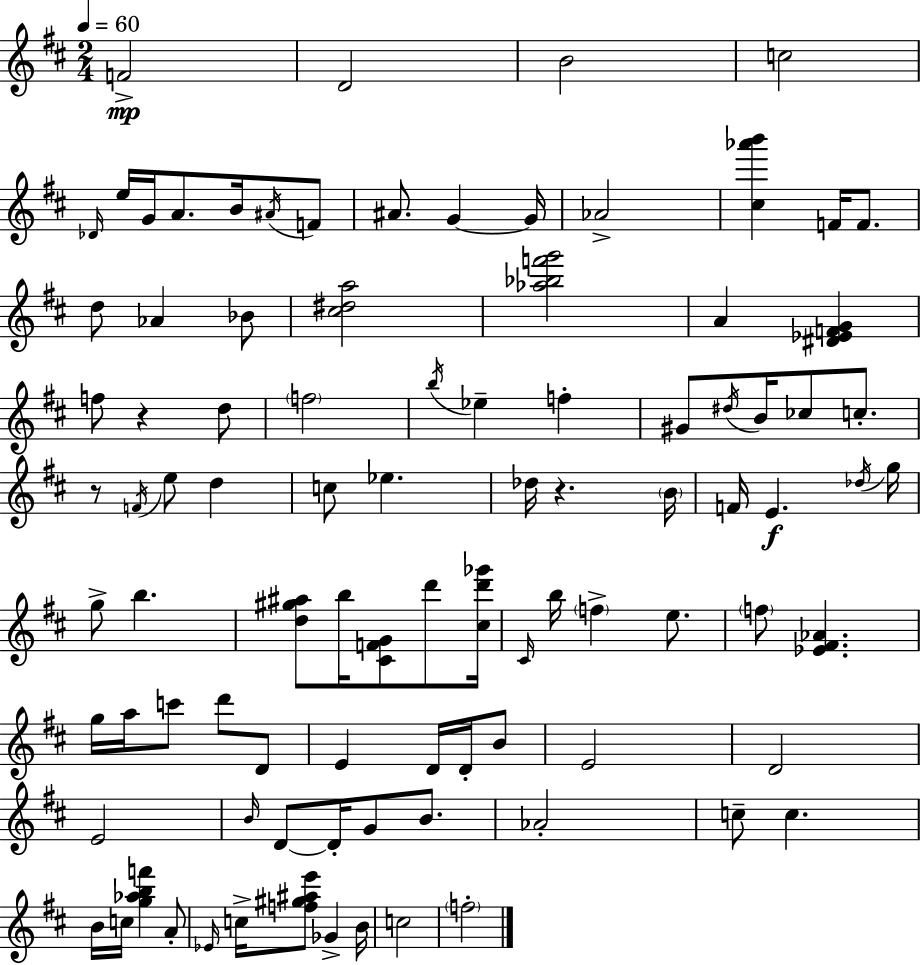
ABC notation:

X:1
T:
M:2/4
L:1/8
Q:1/4=60
K:D
!mp!!accent!=F4 | D4 | B4 | =c4 |
{_D/2} e/2 G/2 A3/2 B/2 {/^A/2} =F | ^A3/2 G2- G/2 | !accent!_A4 | [c_a'b']2 =F/2 =F3/2 |
d _A2 _B | [c^da]4 | [_a_b=f'g']4 | A2 [^D_E=FG]2 |
=f z2 d | =f4 | {/b/2} !tenuto!_e2 .=f2 | ^G {/^d/2} B/2 _c .=c3/2 |
z {/=F/2} e d2 | =c _e3 | _d/2 z3 B/2 | =F/2 !f!E3 {/_d/2} g/2 |
!accent!g b3 | [d^g^a] b/2 [C=F=G] d' [cd'_g']/2 | {C/2} b/2 !accent!=f2 e3/2 | =f [_E^F_A]3 |
g/2 a/2 =c' d' D | E2 D/2 .D/2 B | E4 | D4 |
E4 | {B/2} D- .D/2 G B3/2 | ._A4 | !tenuto!=c =c3 |
B/2 =c/2 [g_ab=f']2 .=A | {_E/2} !accent!=c/2 [=f^g^a=e'] !accent!_G2 B/2 | =c4 | .=f4 |]